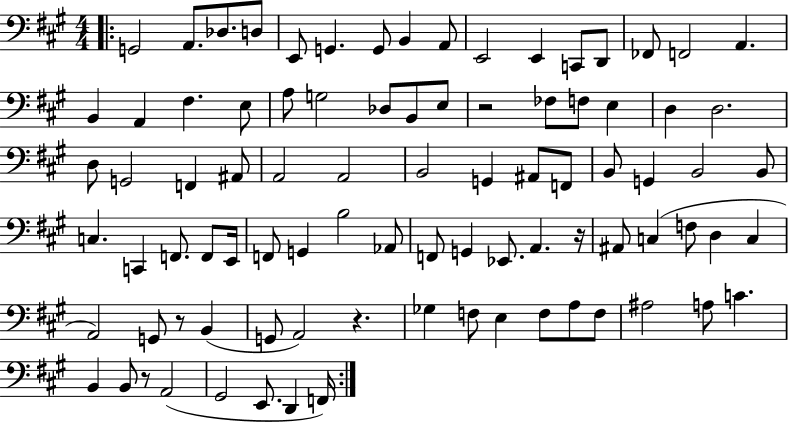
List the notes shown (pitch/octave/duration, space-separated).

G2/h A2/e. Db3/e. D3/e E2/e G2/q. G2/e B2/q A2/e E2/h E2/q C2/e D2/e Fb2/e F2/h A2/q. B2/q A2/q F#3/q. E3/e A3/e G3/h Db3/e B2/e E3/e R/h Fb3/e F3/e E3/q D3/q D3/h. D3/e G2/h F2/q A#2/e A2/h A2/h B2/h G2/q A#2/e F2/e B2/e G2/q B2/h B2/e C3/q. C2/q F2/e. F2/e E2/s F2/e G2/q B3/h Ab2/e F2/e G2/q Eb2/e. A2/q. R/s A#2/e C3/q F3/e D3/q C3/q A2/h G2/e R/e B2/q G2/e A2/h R/q. Gb3/q F3/e E3/q F3/e A3/e F3/e A#3/h A3/e C4/q. B2/q B2/e R/e A2/h G#2/h E2/e. D2/q F2/s